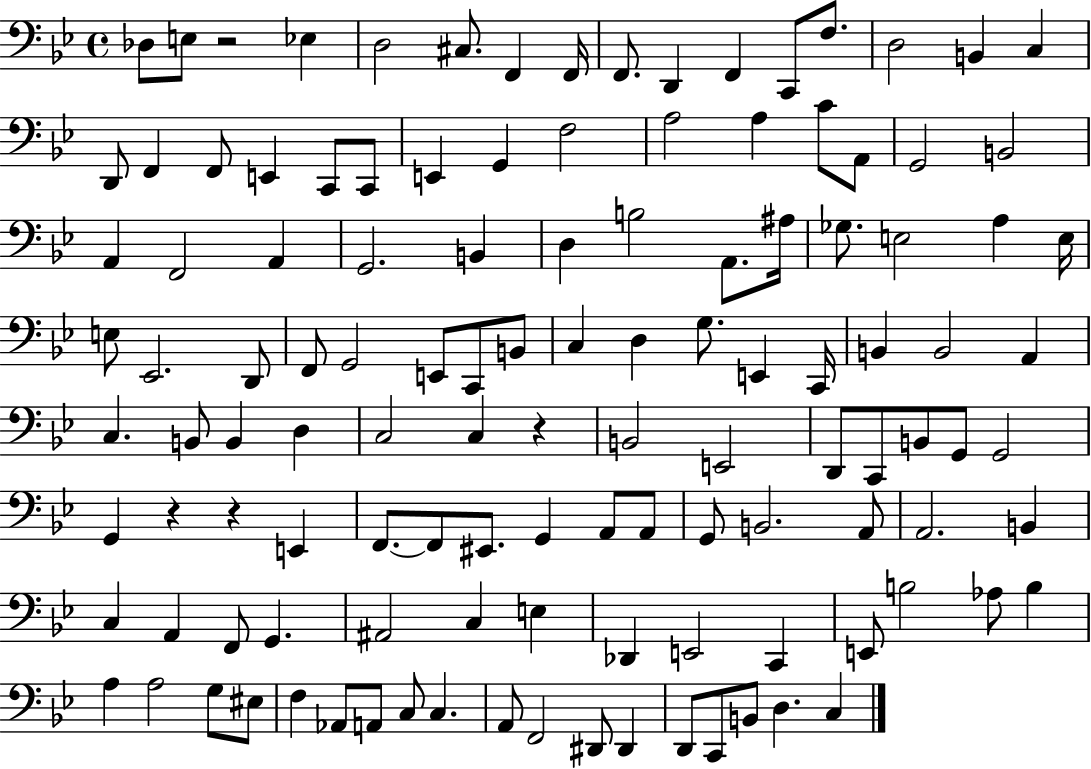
X:1
T:
M:C
L:1/8
K:Bb clef=bass
_D, =E, z4 _E,2 | D,4 ^C,3/2 F,,2 F,,/2 | F,,3/2 D,,2 F,,2 C,, F,3/2 | D,4 =B,,2 C,2 |
D,, F,,2 F,, =E,,2 C,, C,, | =E,,2 G,,2 F,4 | A,4 A,2 C A,, | G,,4 =B,,4 |
A,,2 F,,4 A,,2 | G,,6 =B,,2 | D,2 =B,4 A,,3/2 ^A,/2 | _G,3/2 =E,4 A,2 =E,/2 |
=E, _E,,6 D,, | F,, G,,4 =E,, C,, =B,, | C,2 D,2 G,3/2 =E,,2 C,,/2 | =B,,2 =B,,4 A,,2 |
C,3 =B,, =B,,2 D,2 | C,4 C,2 z2 | =B,,4 =E,,4 | D,, C,, =B,, G,, G,,4 |
G,,2 z2 z2 =E,,2 | F,,3/2- F,, ^E,,3/2 G,,2 A,, A,, | G,, =B,,6 A,, | A,,6 =B,,2 |
C,2 A,,2 F,, G,,3 | ^A,,4 C,2 =E,2 | _D,,2 =E,,4 C,,2 | =E,, =B,4 _A, =B,2 |
A,2 A,4 G, ^E, | F,2 _A,, =A,, C, C,3 | A,, F,,4 ^D,, ^D,,2 | D,, C,, =B,, D,3 C,2 |]